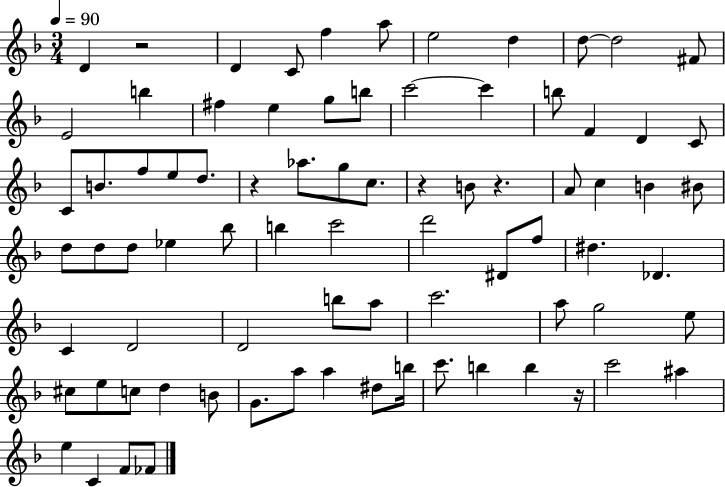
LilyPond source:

{
  \clef treble
  \numericTimeSignature
  \time 3/4
  \key f \major
  \tempo 4 = 90
  d'4 r2 | d'4 c'8 f''4 a''8 | e''2 d''4 | d''8~ d''2 fis'8 | \break e'2 b''4 | fis''4 e''4 g''8 b''8 | c'''2~ c'''4 | b''8 f'4 d'4 c'8 | \break c'8 b'8. f''8 e''8 d''8. | r4 aes''8. g''8 c''8. | r4 b'8 r4. | a'8 c''4 b'4 bis'8 | \break d''8 d''8 d''8 ees''4 bes''8 | b''4 c'''2 | d'''2 dis'8 f''8 | dis''4. des'4. | \break c'4 d'2 | d'2 b''8 a''8 | c'''2. | a''8 g''2 e''8 | \break cis''8 e''8 c''8 d''4 b'8 | g'8. a''8 a''4 dis''8 b''16 | c'''8. b''4 b''4 r16 | c'''2 ais''4 | \break e''4 c'4 f'8 fes'8 | \bar "|."
}